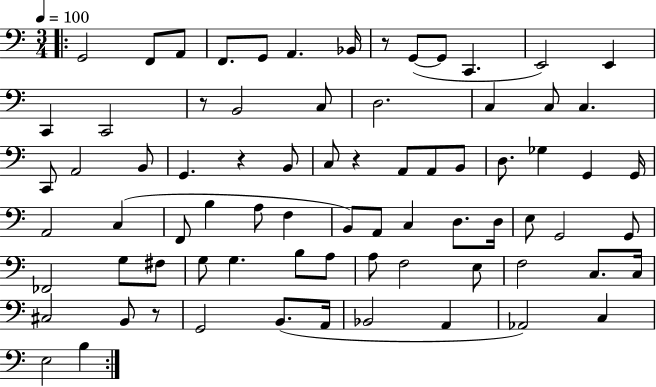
{
  \clef bass
  \numericTimeSignature
  \time 3/4
  \key c \major
  \tempo 4 = 100
  \repeat volta 2 { \bar ".|:" g,2 f,8 a,8 | f,8. g,8 a,4. bes,16 | r8 g,8~( g,8 c,4. | e,2) e,4 | \break c,4 c,2 | r8 b,2 c8 | d2. | c4 c8 c4. | \break c,8 a,2 b,8 | g,4. r4 b,8 | c8 r4 a,8 a,8 b,8 | d8. ges4 g,4 g,16 | \break a,2 c4( | f,8 b4 a8 f4 | b,8) a,8 c4 d8. d16 | e8 g,2 g,8 | \break fes,2 g8 fis8 | g8 g4. b8 a8 | a8 f2 e8 | f2 c8. c16 | \break cis2 b,8 r8 | g,2 b,8.( a,16 | bes,2 a,4 | aes,2) c4 | \break e2 b4 | }
}